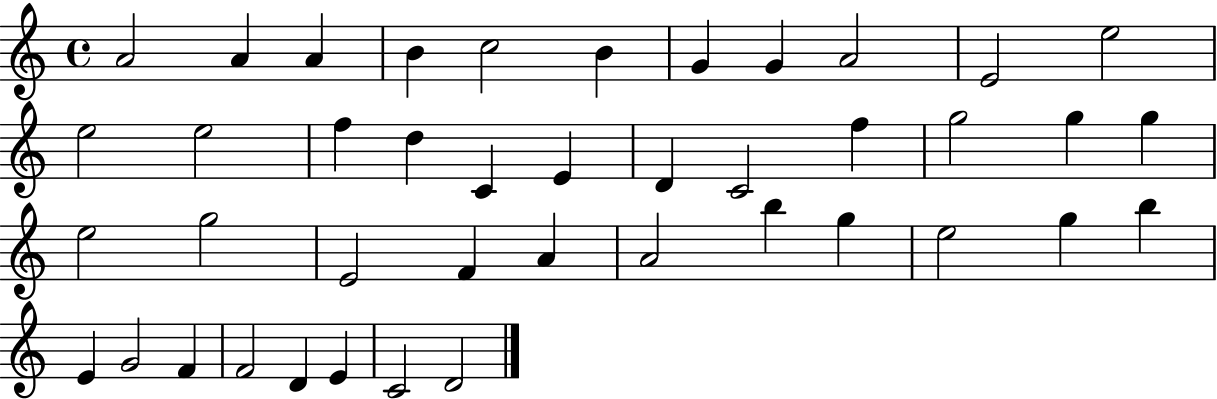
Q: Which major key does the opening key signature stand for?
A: C major